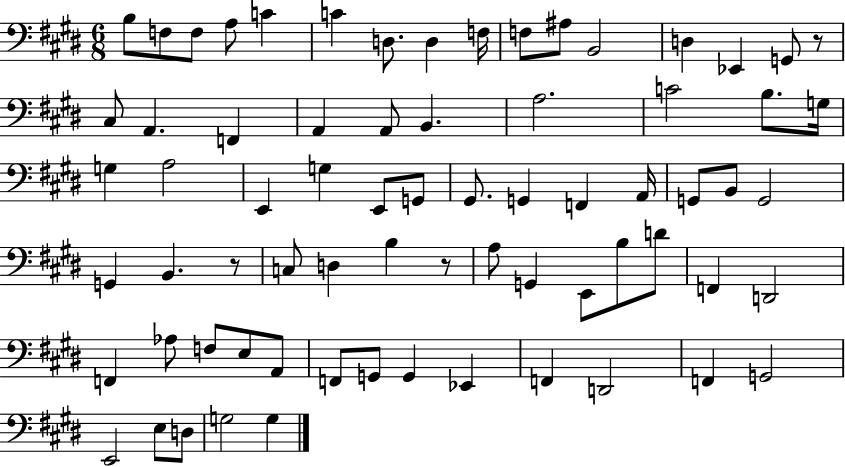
B3/e F3/e F3/e A3/e C4/q C4/q D3/e. D3/q F3/s F3/e A#3/e B2/h D3/q Eb2/q G2/e R/e C#3/e A2/q. F2/q A2/q A2/e B2/q. A3/h. C4/h B3/e. G3/s G3/q A3/h E2/q G3/q E2/e G2/e G#2/e. G2/q F2/q A2/s G2/e B2/e G2/h G2/q B2/q. R/e C3/e D3/q B3/q R/e A3/e G2/q E2/e B3/e D4/e F2/q D2/h F2/q Ab3/e F3/e E3/e A2/e F2/e G2/e G2/q Eb2/q F2/q D2/h F2/q G2/h E2/h E3/e D3/e G3/h G3/q